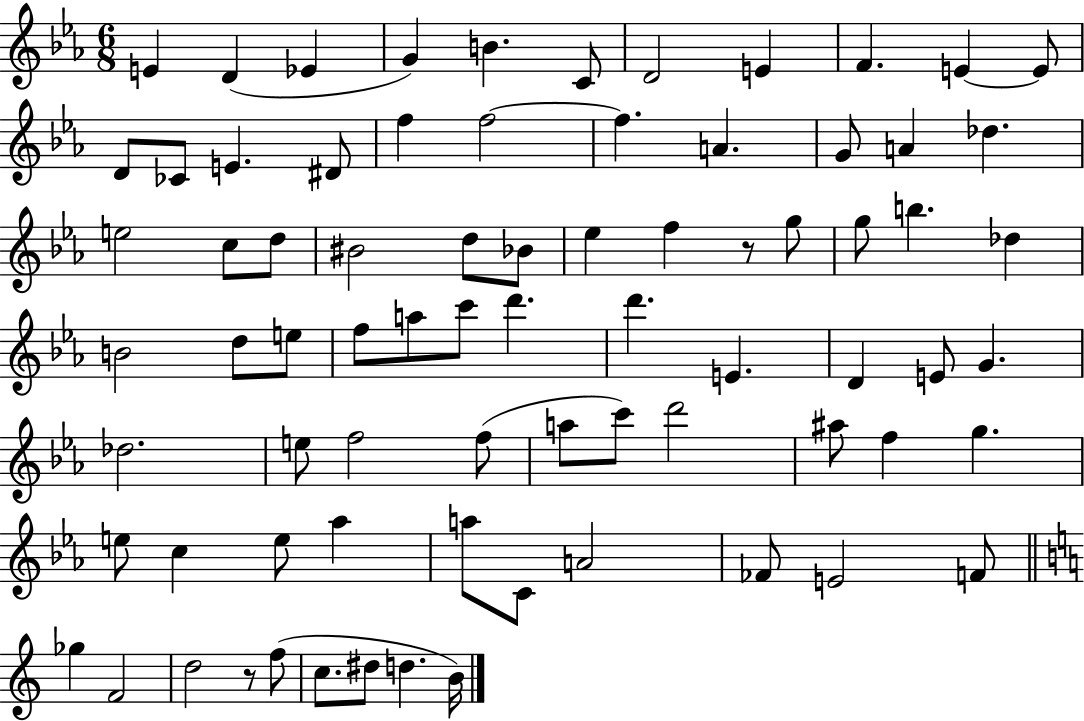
E4/q D4/q Eb4/q G4/q B4/q. C4/e D4/h E4/q F4/q. E4/q E4/e D4/e Cb4/e E4/q. D#4/e F5/q F5/h F5/q. A4/q. G4/e A4/q Db5/q. E5/h C5/e D5/e B#4/h D5/e Bb4/e Eb5/q F5/q R/e G5/e G5/e B5/q. Db5/q B4/h D5/e E5/e F5/e A5/e C6/e D6/q. D6/q. E4/q. D4/q E4/e G4/q. Db5/h. E5/e F5/h F5/e A5/e C6/e D6/h A#5/e F5/q G5/q. E5/e C5/q E5/e Ab5/q A5/e C4/e A4/h Fb4/e E4/h F4/e Gb5/q F4/h D5/h R/e F5/e C5/e. D#5/e D5/q. B4/s